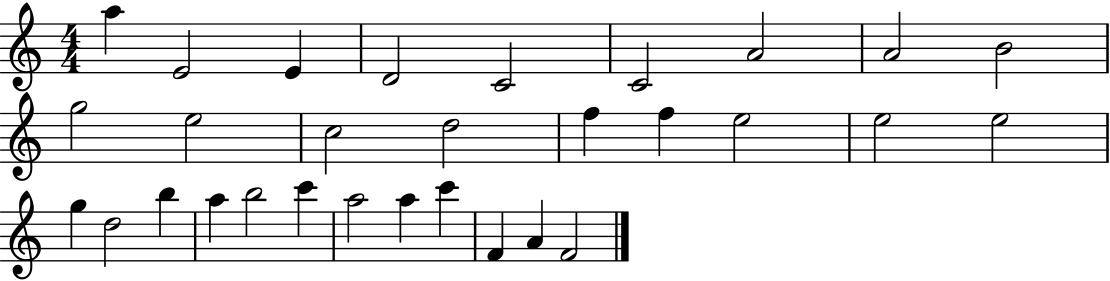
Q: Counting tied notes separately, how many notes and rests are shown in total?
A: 30